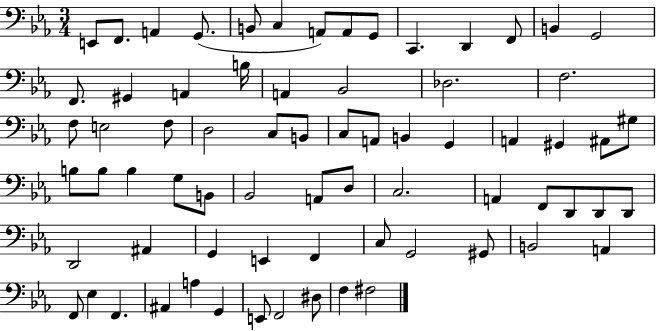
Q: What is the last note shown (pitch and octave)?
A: F#3